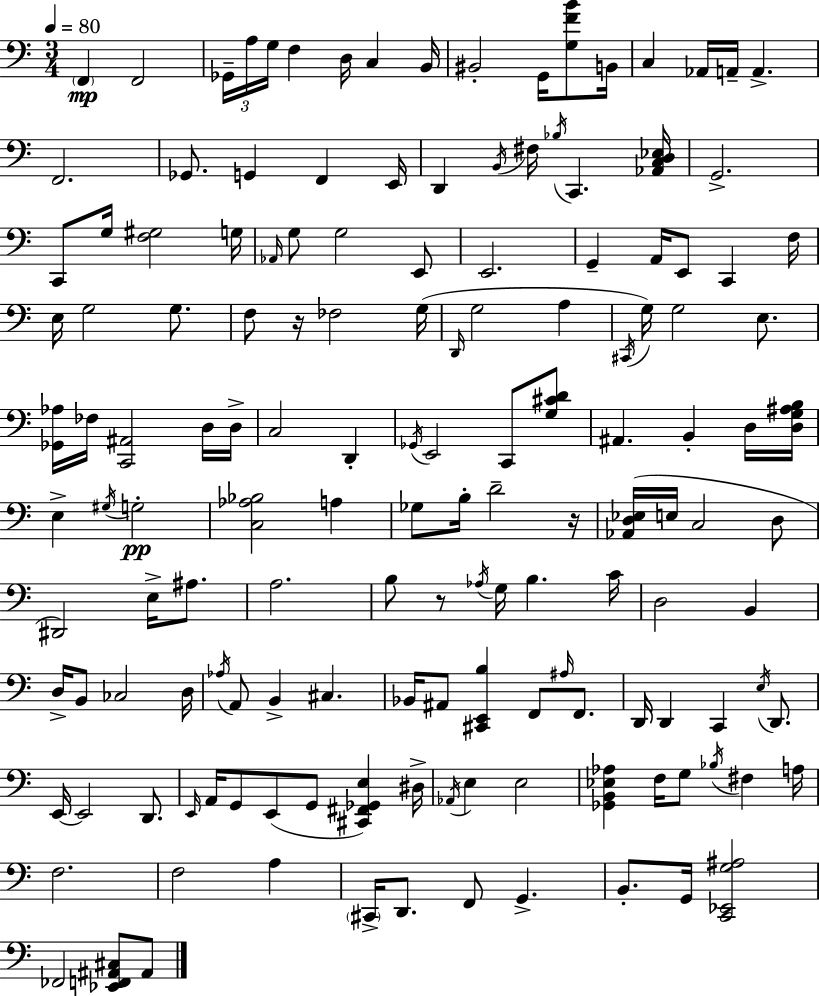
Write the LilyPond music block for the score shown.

{
  \clef bass
  \numericTimeSignature
  \time 3/4
  \key a \minor
  \tempo 4 = 80
  \parenthesize f,4\mp f,2 | \tuplet 3/2 { ges,16-- a16 g16 } f4 d16 c4 b,16 | bis,2-. g,16 <g f' b'>8 b,16 | c4 aes,16 a,16-- a,4.-> | \break f,2. | ges,8. g,4 f,4 e,16 | d,4 \acciaccatura { b,16 } fis16 \acciaccatura { bes16 } c,4. <aes, c d ees>16 | g,2.-> | \break c,8 g16 <f gis>2 g16 | \grace { aes,16 } g8 g2 e,8 | e,2. | g,4-- a,16 e,8 c,4 f16 | \break e16 g2 g8. | f8 r16 fes2 g16( | \grace { d,16 } g2 a4 | \acciaccatura { cis,16 }) g16 g2 e8. | \break <ges, aes>16 fes16 <c, ais,>2 d16 d16-> | c2 d,4-. | \acciaccatura { ges,16 } e,2 c,8 <g cis' d'>8 | ais,4. b,4-. d16 <d g ais b>16 | \break e4-> \acciaccatura { gis16 } g2-.\pp | <c aes bes>2 a4 | ges8 b16-. d'2-- r16 | <aes, d ees>16( e16 c2 d8 | \break dis,2) e16-> ais8. | a2. | b8 r8 \acciaccatura { aes16 } g16 b4. c'16 | d2 b,4 | \break d16-> b,8 ces2 d16 | \acciaccatura { aes16 } a,8 b,4-> cis4. | bes,16 ais,8 <cis, e, b>4 f,8 \grace { ais16 } f,8. | d,16 d,4 c,4 \acciaccatura { e16 } d,8. | \break e,16~ e,2 d,8. | \grace { e,16 } a,16 g,8 e,8( g,8 <cis, fis, ges, e>4) dis16-> | \acciaccatura { aes,16 } e4 e2 | <ges, b, ees aes>4 f16 g8 \acciaccatura { bes16 } fis4 a16 | \break f2. | f2 a4 | \parenthesize cis,16-> d,8. f,8 g,4.-> | b,8.-. g,16 <c, ees, g ais>2 | \break fes,2 <ees, f, ais, cis>8 ais,8 | \bar "|."
}